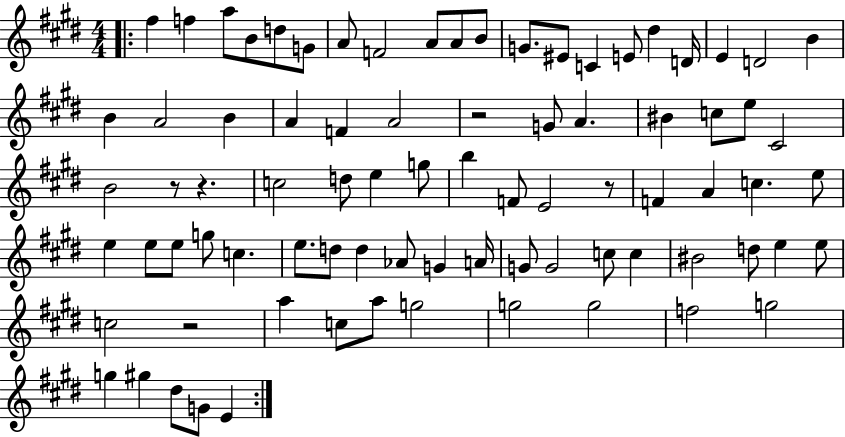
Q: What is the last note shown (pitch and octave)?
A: E4